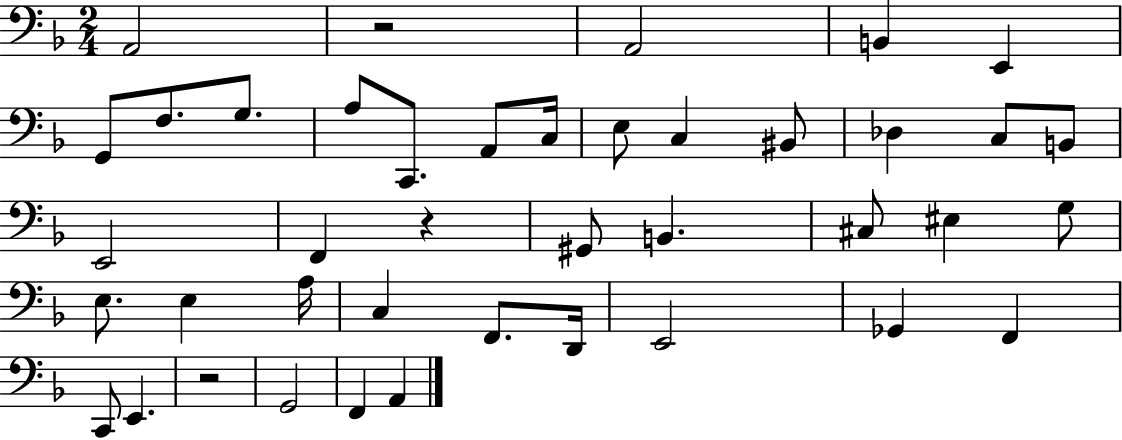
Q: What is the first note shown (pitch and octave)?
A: A2